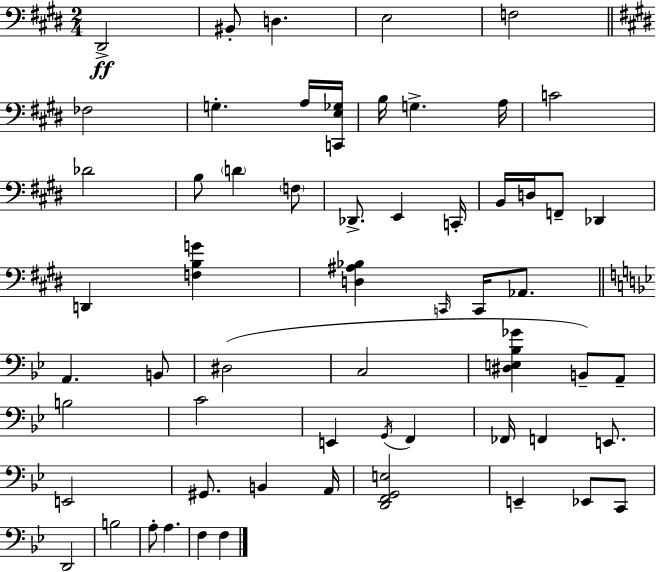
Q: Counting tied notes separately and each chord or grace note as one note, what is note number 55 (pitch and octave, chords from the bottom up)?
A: B3